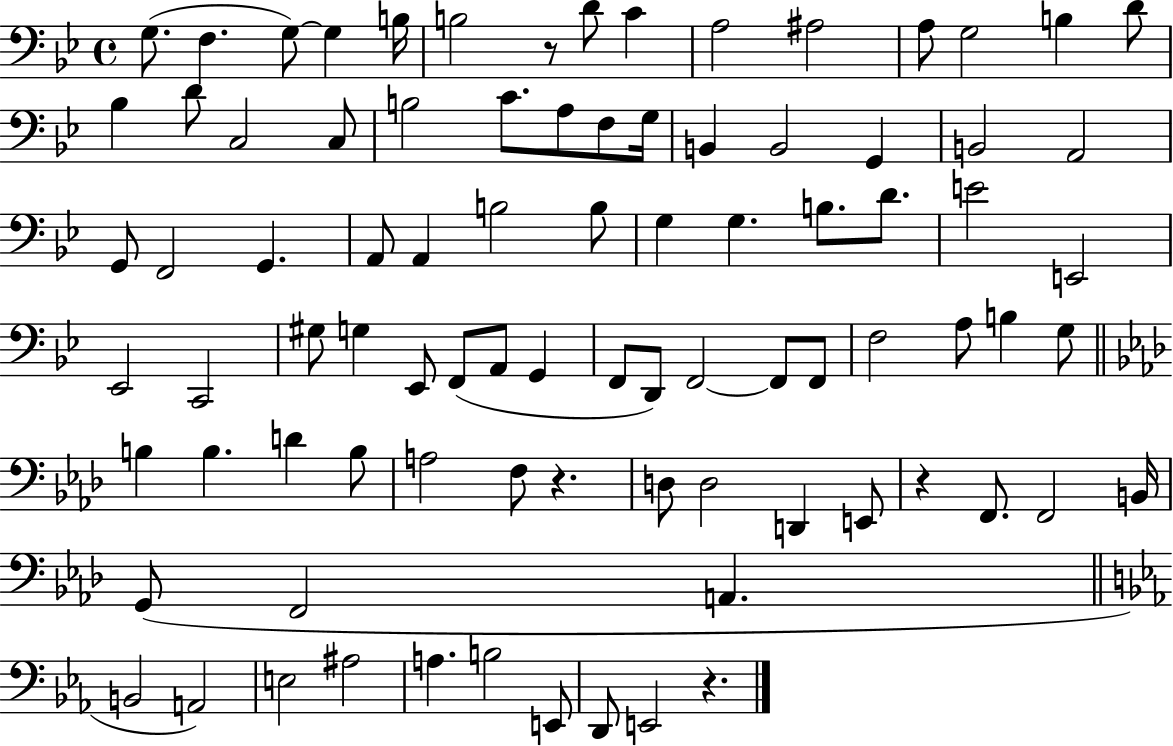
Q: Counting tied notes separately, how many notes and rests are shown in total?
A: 87